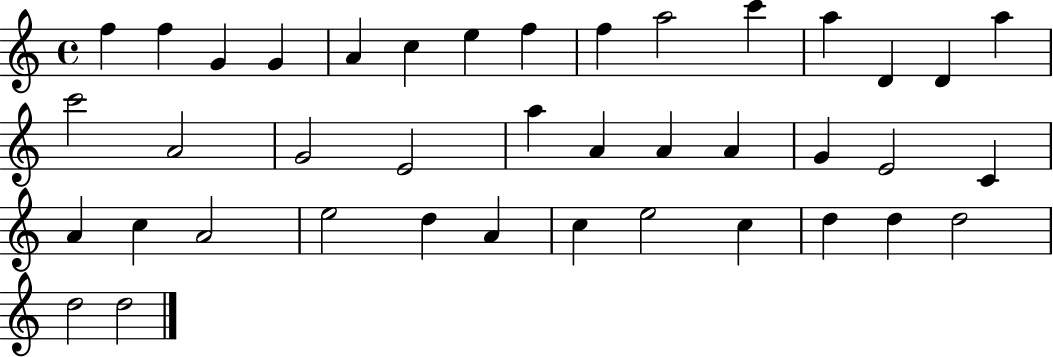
{
  \clef treble
  \time 4/4
  \defaultTimeSignature
  \key c \major
  f''4 f''4 g'4 g'4 | a'4 c''4 e''4 f''4 | f''4 a''2 c'''4 | a''4 d'4 d'4 a''4 | \break c'''2 a'2 | g'2 e'2 | a''4 a'4 a'4 a'4 | g'4 e'2 c'4 | \break a'4 c''4 a'2 | e''2 d''4 a'4 | c''4 e''2 c''4 | d''4 d''4 d''2 | \break d''2 d''2 | \bar "|."
}